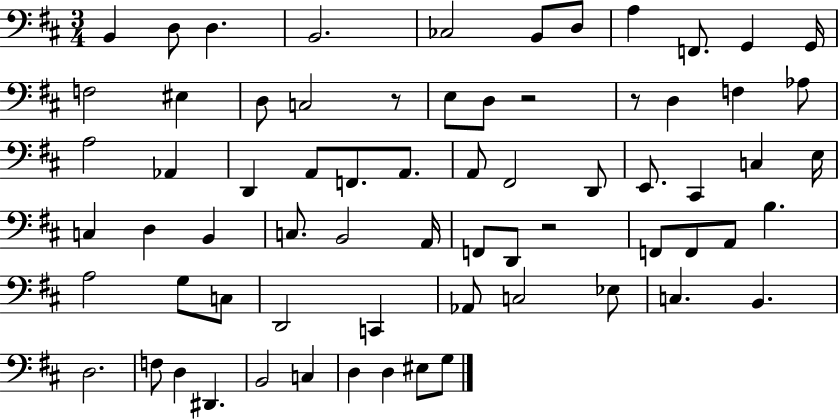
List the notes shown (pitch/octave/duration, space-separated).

B2/q D3/e D3/q. B2/h. Cb3/h B2/e D3/e A3/q F2/e. G2/q G2/s F3/h E#3/q D3/e C3/h R/e E3/e D3/e R/h R/e D3/q F3/q Ab3/e A3/h Ab2/q D2/q A2/e F2/e. A2/e. A2/e F#2/h D2/e E2/e. C#2/q C3/q E3/s C3/q D3/q B2/q C3/e. B2/h A2/s F2/e D2/e R/h F2/e F2/e A2/e B3/q. A3/h G3/e C3/e D2/h C2/q Ab2/e C3/h Eb3/e C3/q. B2/q. D3/h. F3/e D3/q D#2/q. B2/h C3/q D3/q D3/q E#3/e G3/e